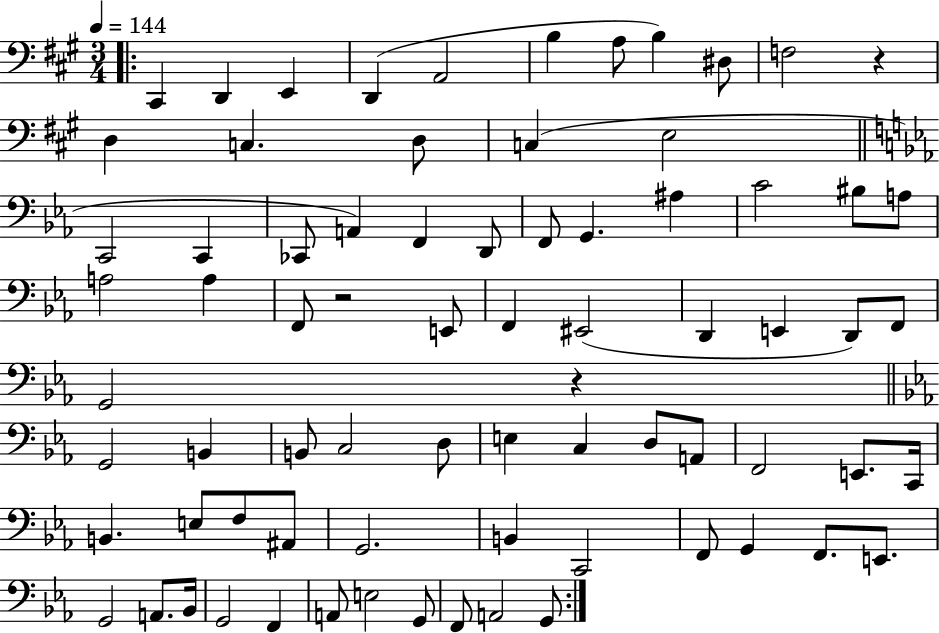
X:1
T:
M:3/4
L:1/8
Q:1/4=144
K:A clef=bass
|: C,,2 D,,2 E,,2 | (D,,2 A,,4 | B,2 A, B,2) ^D, | =F,4 z2 |
D,2 =C,3 D, | (=C,2 E,4 ||
K:Eb clef=bass
C,,4 C,,2 | _C,, =A,,2) F,,2 D,, | F,, G,,3 ^A,2 | C4 ^B, =A, |
=A,4 =A,2 | F,, z4 =E,, | F,,2 (^E,,4 | D,,2 =E,,2 D,,) F,, |
G,,4 z2 ||
K:Eb clef=bass
G,,4 =B,,2 | =B,, C,4 D, | =E,2 C,2 D, =A,, | F,,4 =E,,3/2 C,,/2 |
=B,,3 =E, F, ^A,, | G,,6 | =B,,2 C,,4 | F,, G,,2 F,,3/2 =E,,3/2 |
G,,4 =A,,3/2 B,,/2 | G,,4 F,,2 | =A,, =E,4 G,, | F,, =A,,4 G,, :|